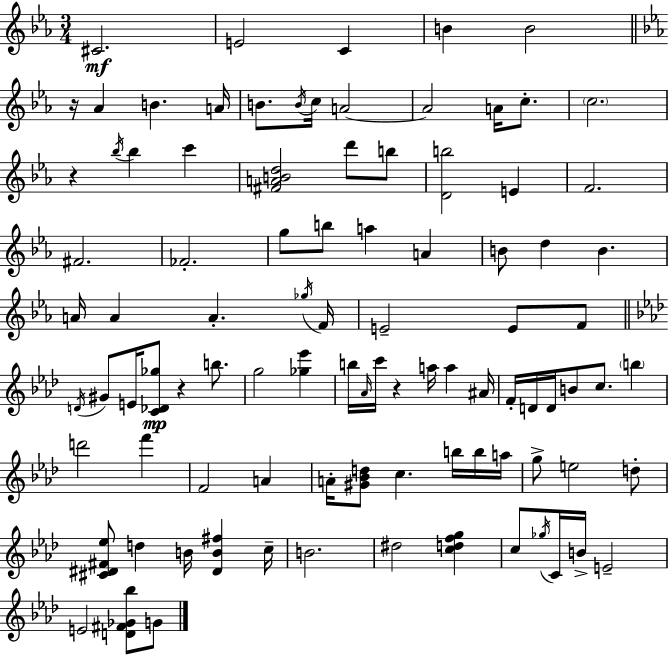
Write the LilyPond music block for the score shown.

{
  \clef treble
  \numericTimeSignature
  \time 3/4
  \key c \minor
  cis'2.\mf | e'2 c'4 | b'4 b'2 | \bar "||" \break \key ees \major r16 aes'4 b'4. a'16 | b'8. \acciaccatura { b'16 } c''16 a'2~ | a'2 a'16 c''8.-. | \parenthesize c''2. | \break r4 \acciaccatura { bes''16 } bes''4 c'''4 | <fis' a' b' d''>2 d'''8 b''8 | <d' b''>2 e'4 | f'2. | \break fis'2. | fes'2.-. | g''8 b''8 a''4 a'4 | b'8 d''4 b'4. | \break a'16 a'4 a'4.-. \acciaccatura { ges''16 } f'16 | e'2-- e'8 f'8 | \bar "||" \break \key f \minor \acciaccatura { d'16 } gis'8 e'16 <c' des' ges''>8\mp r4 b''8. | g''2 <ges'' ees'''>4 | b''16 \grace { aes'16 } c'''16 r4 a''16 a''4 ais'16 | f'16-. d'16 d'16 b'8 c''8. \parenthesize b''4 | \break d'''2 f'''4 | f'2 a'4 | a'16-. <gis' bes' d''>8 c''4. b''16 b''16 a''16 | g''8-> e''2 d''8-. | \break <cis' dis' fis' ees''>8 d''4 b'16 <dis' b' fis''>4 c''16-- | b'2. | dis''2 <c'' d'' f'' g''>4 | c''8 \acciaccatura { ges''16 } c'16 b'16-> e'2-- | \break e'2 <d' fis' ges' bes''>8 g'8 | \bar "|."
}